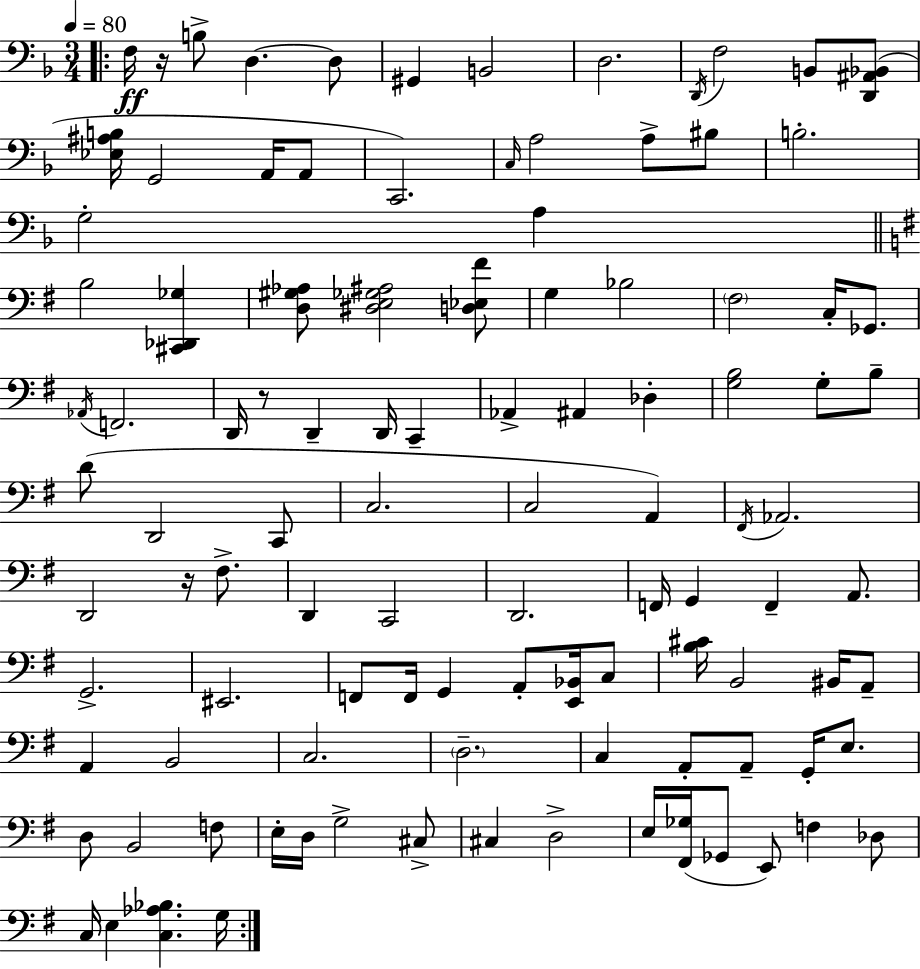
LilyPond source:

{
  \clef bass
  \numericTimeSignature
  \time 3/4
  \key d \minor
  \tempo 4 = 80
  \repeat volta 2 { \bar ".|:" f16\ff r16 b8-> d4.~ d8 | gis,4 b,2 | d2. | \acciaccatura { d,16 } f2 b,8 <d, ais, bes,>8( | \break <ees ais b>16 g,2 a,16 a,8 | c,2.) | \grace { c16 } a2 a8-> bis8 | b2.-. | \break g2-. a4 | \bar "||" \break \key e \minor b2 <cis, des, ges>4 | <d gis aes>8 <dis e ges ais>2 <d ees fis'>8 | g4 bes2 | \parenthesize fis2 c16-. ges,8. | \break \acciaccatura { aes,16 } f,2. | d,16 r8 d,4-- d,16 c,4-- | aes,4-> ais,4 des4-. | <g b>2 g8-. b8-- | \break d'8( d,2 c,8 | c2. | c2 a,4) | \acciaccatura { fis,16 } aes,2. | \break d,2 r16 fis8.-> | d,4 c,2 | d,2. | f,16 g,4 f,4-- a,8. | \break g,2.-> | eis,2. | f,8 f,16 g,4 a,8-. <e, bes,>16 c8 | <b cis'>16 b,2 bis,16 a,8-- | \break a,4 b,2 | c2. | \parenthesize d2.-- | c4 a,8-. a,8-- g,16-. e8. | \break d8 b,2 f8 | e16-. d16 g2-> cis8-> | cis4 d2-> | e16 <fis, ges>16( ges,8 e,8) f4 des8 | \break c16 e4 <c aes bes>4. g16 | }
}